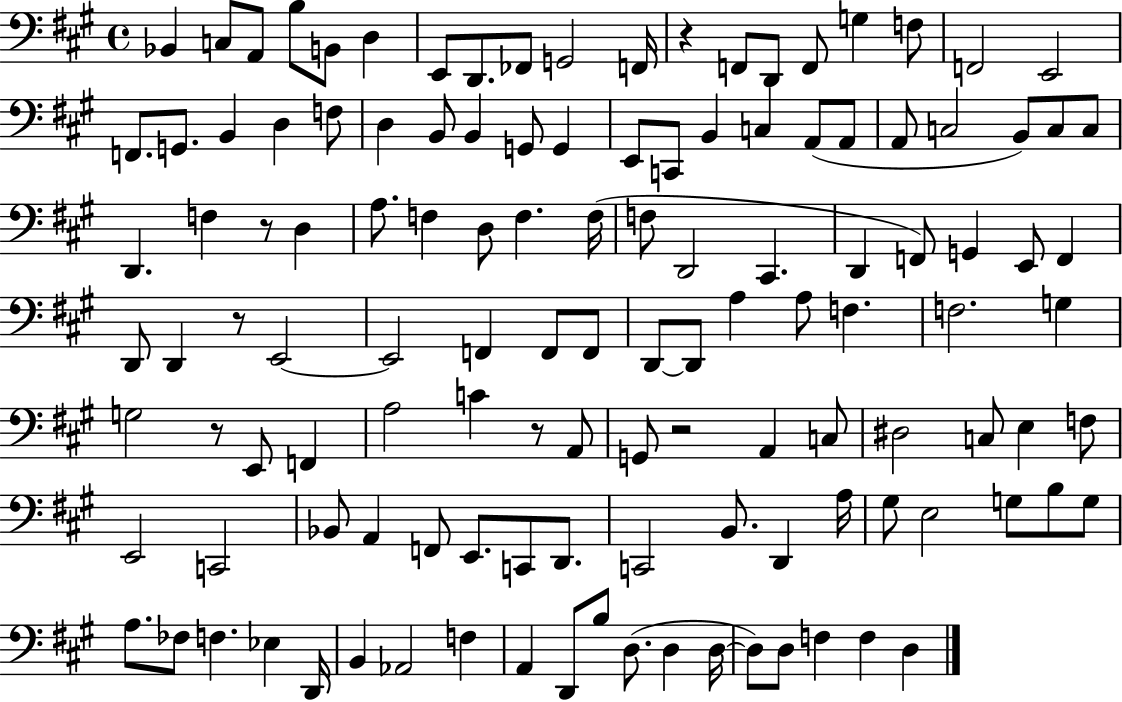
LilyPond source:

{
  \clef bass
  \time 4/4
  \defaultTimeSignature
  \key a \major
  bes,4 c8 a,8 b8 b,8 d4 | e,8 d,8. fes,8 g,2 f,16 | r4 f,8 d,8 f,8 g4 f8 | f,2 e,2 | \break f,8. g,8. b,4 d4 f8 | d4 b,8 b,4 g,8 g,4 | e,8 c,8 b,4 c4 a,8( a,8 | a,8 c2 b,8) c8 c8 | \break d,4. f4 r8 d4 | a8. f4 d8 f4. f16( | f8 d,2 cis,4. | d,4 f,8) g,4 e,8 f,4 | \break d,8 d,4 r8 e,2~ | e,2 f,4 f,8 f,8 | d,8~ d,8 a4 a8 f4. | f2. g4 | \break g2 r8 e,8 f,4 | a2 c'4 r8 a,8 | g,8 r2 a,4 c8 | dis2 c8 e4 f8 | \break e,2 c,2 | bes,8 a,4 f,8 e,8. c,8 d,8. | c,2 b,8. d,4 a16 | gis8 e2 g8 b8 g8 | \break a8. fes8 f4. ees4 d,16 | b,4 aes,2 f4 | a,4 d,8 b8 d8.( d4 d16~ | d8) d8 f4 f4 d4 | \break \bar "|."
}